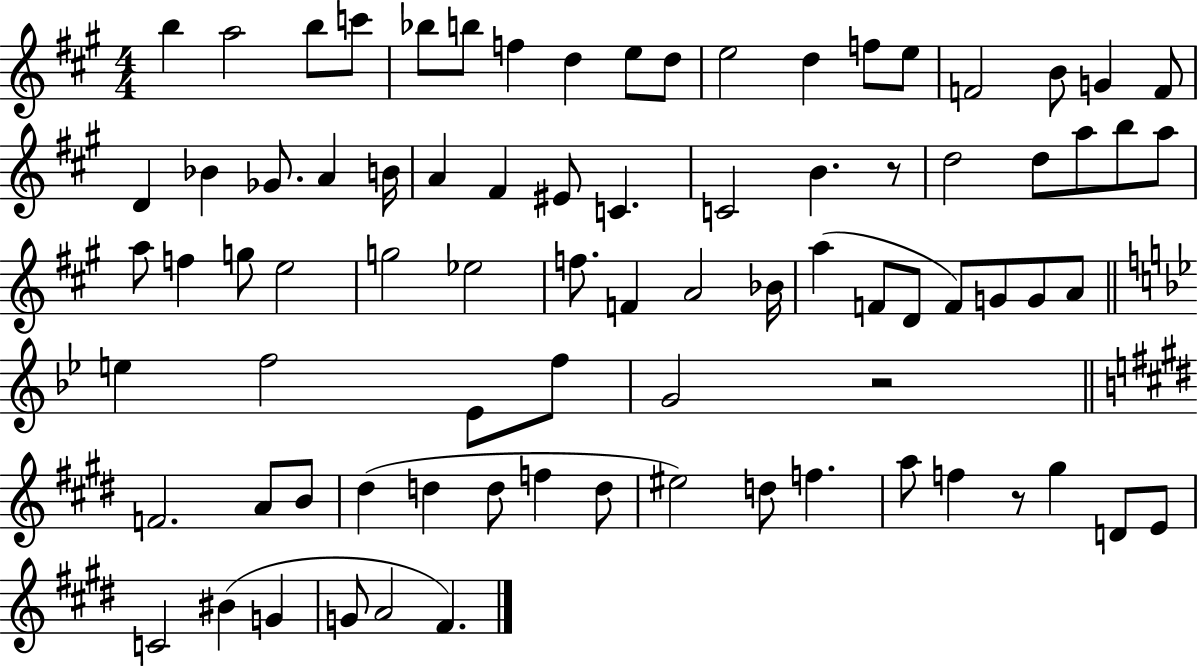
B5/q A5/h B5/e C6/e Bb5/e B5/e F5/q D5/q E5/e D5/e E5/h D5/q F5/e E5/e F4/h B4/e G4/q F4/e D4/q Bb4/q Gb4/e. A4/q B4/s A4/q F#4/q E#4/e C4/q. C4/h B4/q. R/e D5/h D5/e A5/e B5/e A5/e A5/e F5/q G5/e E5/h G5/h Eb5/h F5/e. F4/q A4/h Bb4/s A5/q F4/e D4/e F4/e G4/e G4/e A4/e E5/q F5/h Eb4/e F5/e G4/h R/h F4/h. A4/e B4/e D#5/q D5/q D5/e F5/q D5/e E#5/h D5/e F5/q. A5/e F5/q R/e G#5/q D4/e E4/e C4/h B#4/q G4/q G4/e A4/h F#4/q.